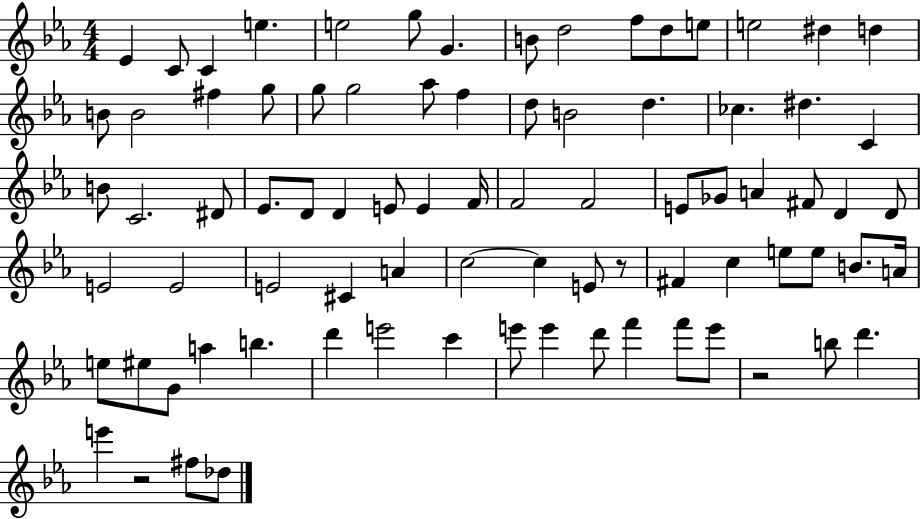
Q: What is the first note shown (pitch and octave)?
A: Eb4